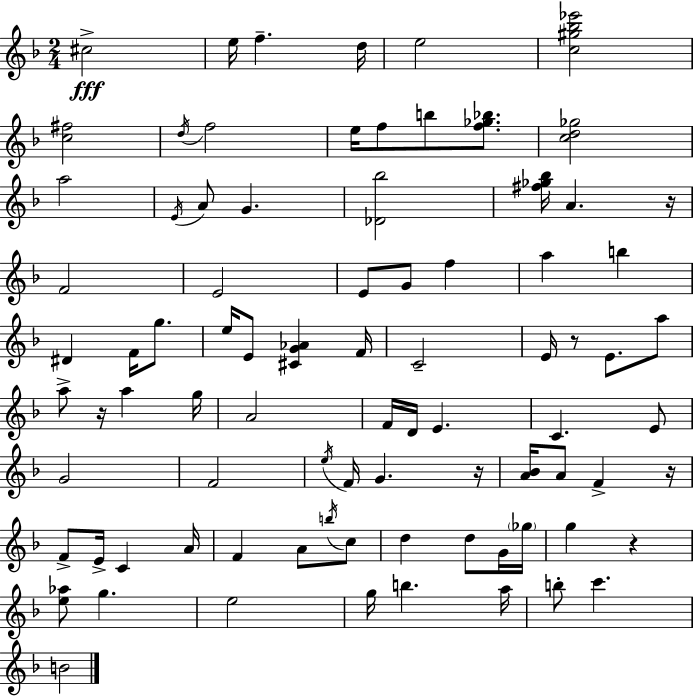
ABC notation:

X:1
T:
M:2/4
L:1/8
K:F
!fff!!accent!^c4 | e/2 !tenuto!f3 d/2 | e4 | [c^gb_e']4 |
[c^f]4 | {/d/2} f4 | e/2 f =b [f_g_b]3/2 | [cd_g]4 |
a4 | {/E/2} A G3 | [_Db]4 | [^f_gb]/2 A3 z/2 |
F4 | E4 | E G f2 | a2 =b2 |
^D2 F/2 g3/2 | e/2 E [^CG_A]2 F/2 | !tenuto!C4 | E/2 z E3/2 a |
!accent!a z/2 a2 g/2 | A4 | F/2 D/2 E3 | C3 E |
G4 | F4 | {/e/2} F/2 G3 z/2 | [AB]/2 A !accent!F2 z/2 |
!accent!F !accent!E/2 C2 A/2 | F2 A {/=b/2} c | d2 d G/2 _g/2 | g2 z2 |
[e_a] g3 | e4 | g/2 =b3 a/2 | .=b c'3 |
=B4 |]